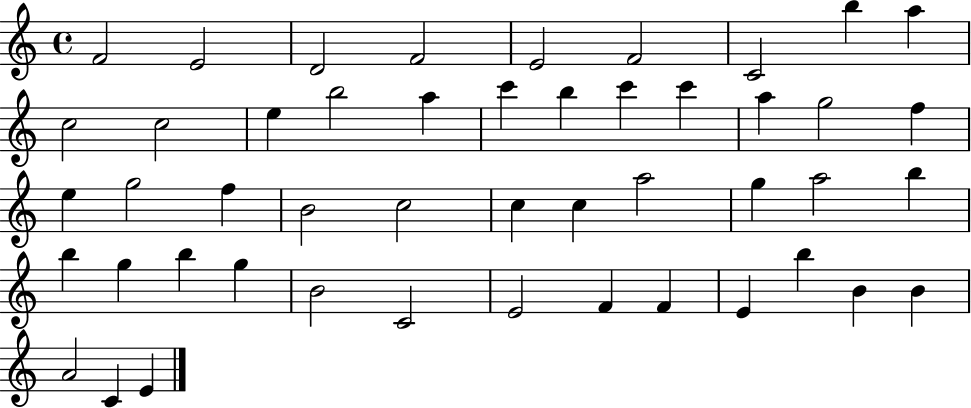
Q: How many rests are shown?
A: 0